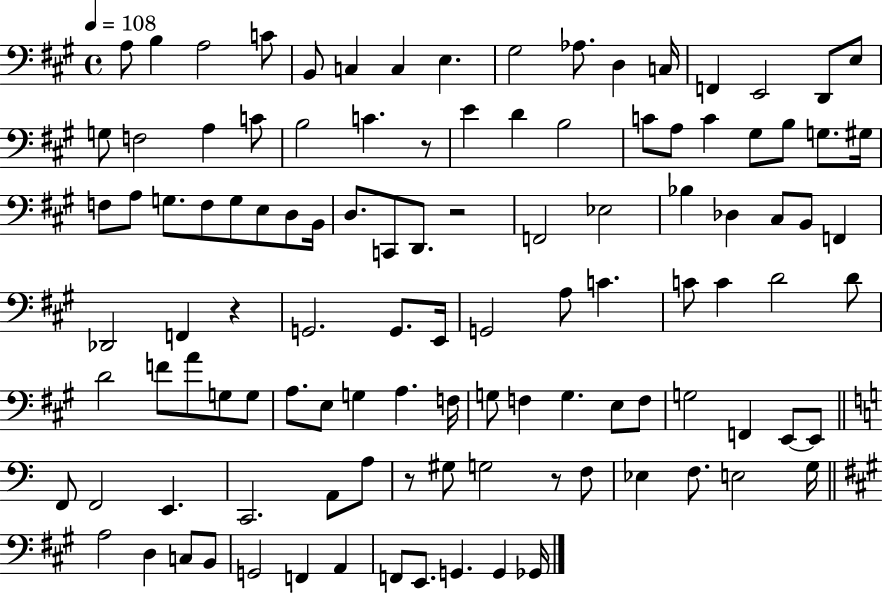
A3/e B3/q A3/h C4/e B2/e C3/q C3/q E3/q. G#3/h Ab3/e. D3/q C3/s F2/q E2/h D2/e E3/e G3/e F3/h A3/q C4/e B3/h C4/q. R/e E4/q D4/q B3/h C4/e A3/e C4/q G#3/e B3/e G3/e. G#3/s F3/e A3/e G3/e. F3/e G3/e E3/e D3/e B2/s D3/e. C2/e D2/e. R/h F2/h Eb3/h Bb3/q Db3/q C#3/e B2/e F2/q Db2/h F2/q R/q G2/h. G2/e. E2/s G2/h A3/e C4/q. C4/e C4/q D4/h D4/e D4/h F4/e A4/e G3/e G3/e A3/e. E3/e G3/q A3/q. F3/s G3/e F3/q G3/q. E3/e F3/e G3/h F2/q E2/e E2/e F2/e F2/h E2/q. C2/h. A2/e A3/e R/e G#3/e G3/h R/e F3/e Eb3/q F3/e. E3/h G3/s A3/h D3/q C3/e B2/e G2/h F2/q A2/q F2/e E2/e. G2/q. G2/q Gb2/s